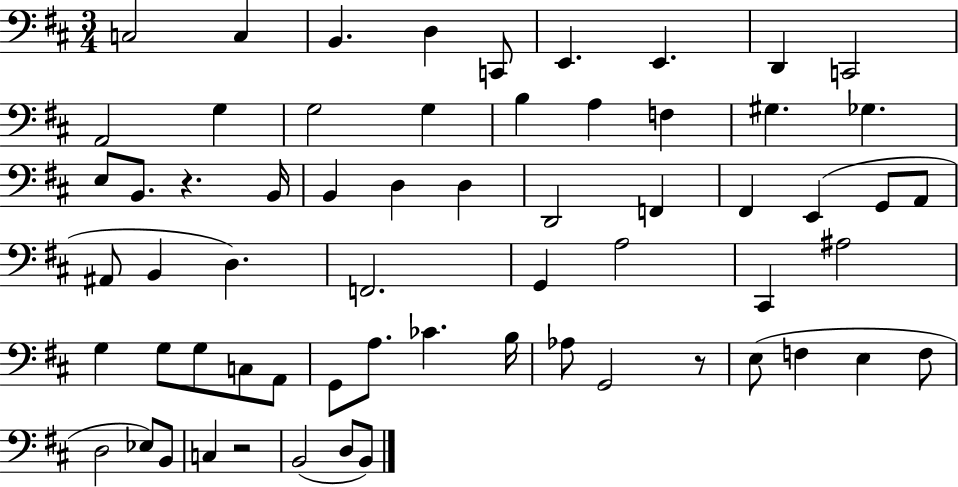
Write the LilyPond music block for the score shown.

{
  \clef bass
  \numericTimeSignature
  \time 3/4
  \key d \major
  c2 c4 | b,4. d4 c,8 | e,4. e,4. | d,4 c,2 | \break a,2 g4 | g2 g4 | b4 a4 f4 | gis4. ges4. | \break e8 b,8. r4. b,16 | b,4 d4 d4 | d,2 f,4 | fis,4 e,4( g,8 a,8 | \break ais,8 b,4 d4.) | f,2. | g,4 a2 | cis,4 ais2 | \break g4 g8 g8 c8 a,8 | g,8 a8. ces'4. b16 | aes8 g,2 r8 | e8( f4 e4 f8 | \break d2 ees8) b,8 | c4 r2 | b,2( d8 b,8) | \bar "|."
}